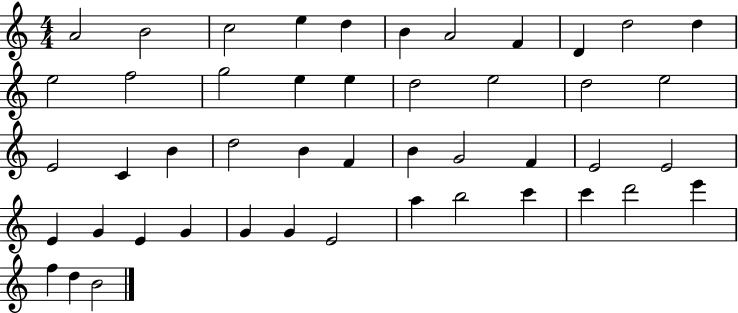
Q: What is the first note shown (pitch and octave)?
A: A4